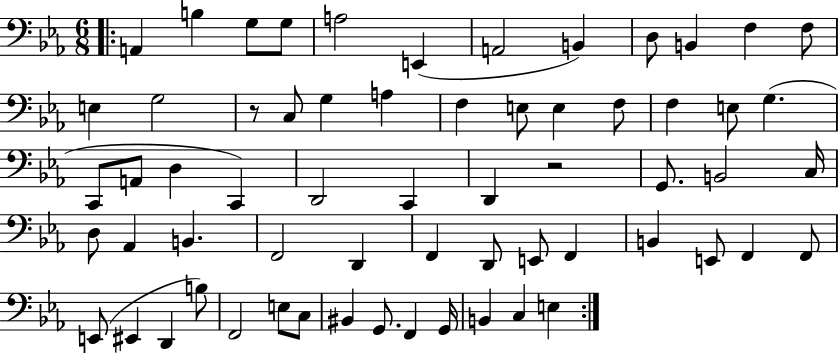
A2/q B3/q G3/e G3/e A3/h E2/q A2/h B2/q D3/e B2/q F3/q F3/e E3/q G3/h R/e C3/e G3/q A3/q F3/q E3/e E3/q F3/e F3/q E3/e G3/q. C2/e A2/e D3/q C2/q D2/h C2/q D2/q R/h G2/e. B2/h C3/s D3/e Ab2/q B2/q. F2/h D2/q F2/q D2/e E2/e F2/q B2/q E2/e F2/q F2/e E2/e E#2/q D2/q B3/e F2/h E3/e C3/e B#2/q G2/e. F2/q G2/s B2/q C3/q E3/q